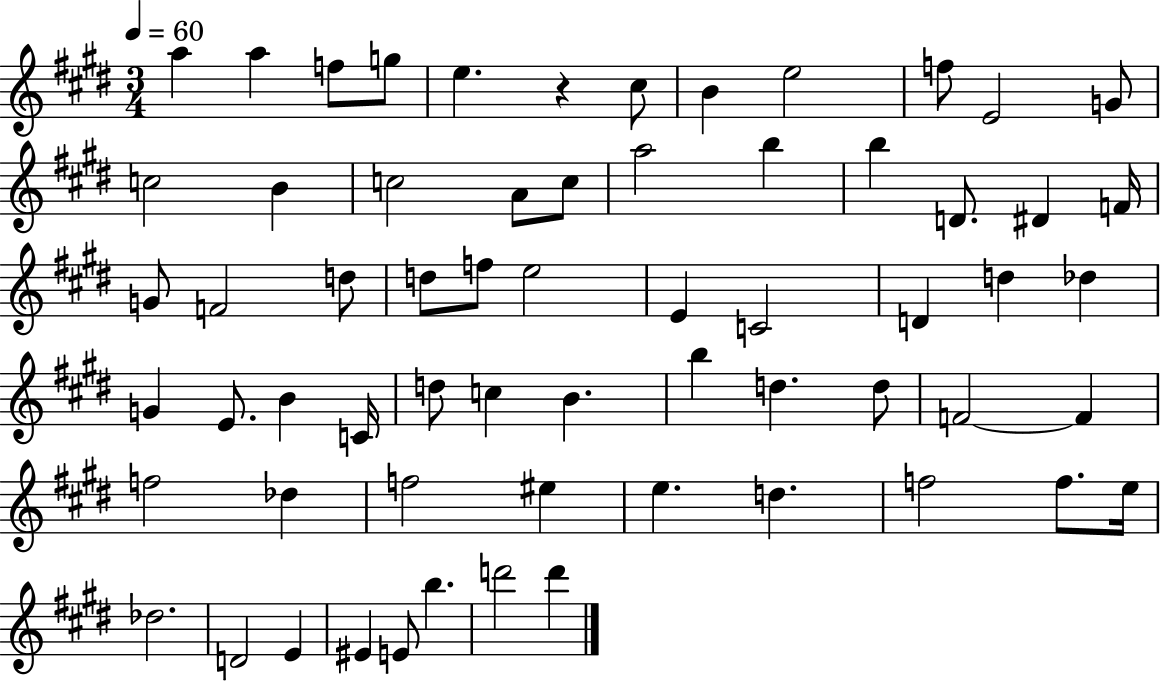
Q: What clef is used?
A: treble